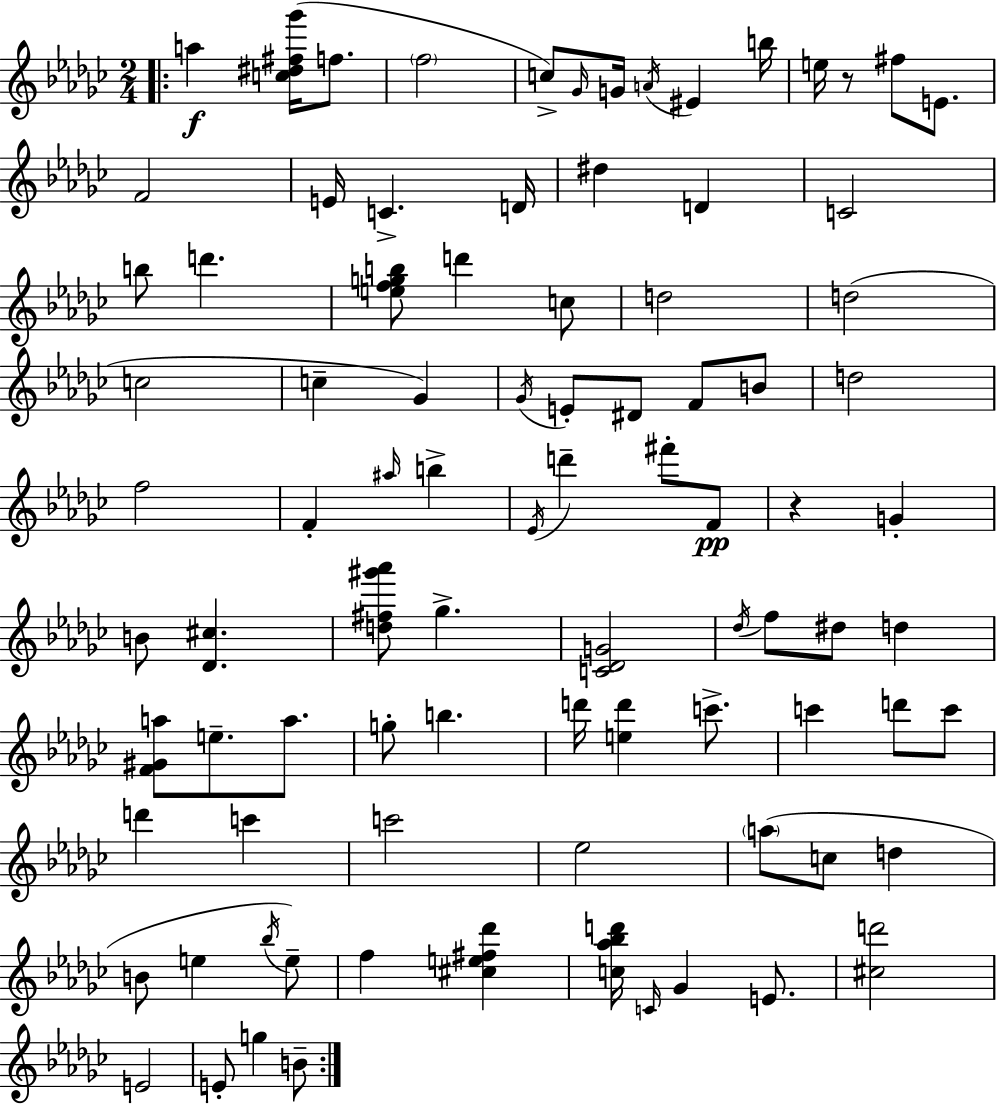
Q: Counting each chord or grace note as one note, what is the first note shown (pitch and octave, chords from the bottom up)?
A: A5